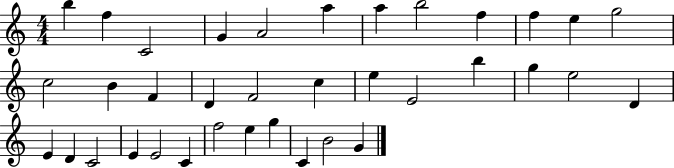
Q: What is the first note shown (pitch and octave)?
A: B5